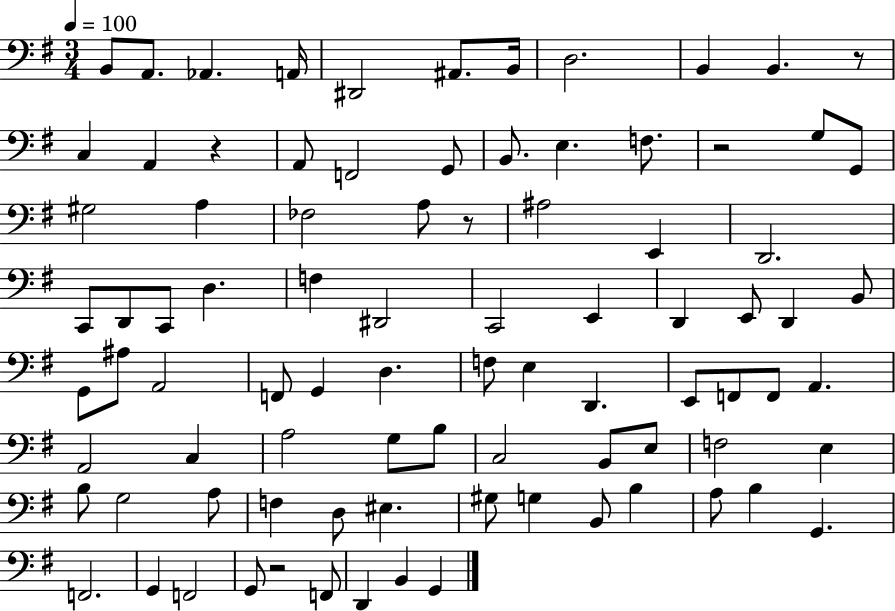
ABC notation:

X:1
T:
M:3/4
L:1/8
Q:1/4=100
K:G clef=bass
B,, A,,3/2 _A,,3 =A,,/2 | ^D,,4 ^A,,3/2 B,,/2 | D,6 | B,,2 B,,3 z |
C,2 A,,2 z2 | A,, =F,,4 G,, | B,,3/2 E,3 =F,3/2 | z4 G, G,, |
^G,4 A,2 | _F,4 A, z | ^A,4 E,,2 | D,,6 |
C,, D,, C,, D,3 | =F,2 ^D,,4 | C,,4 E,,2 | D,,2 E,, D,,2 B,, |
G,, ^A, =A,,4 | =F,, G,,2 D,3 | =F, E,2 D,,3 | E,, =F,, =F,, A,,3 |
A,,4 C,2 | A,4 G, B, | C,4 B,, E, | =F,4 E,2 |
B, G,4 A, | =F,2 D, ^E,3 | ^G, =G,2 B,, B,2 | A, B,2 G,,3 |
=F,,6 | G,,2 =F,,4 | G,, z4 =F,, | D,,2 B,,2 G,,2 |]